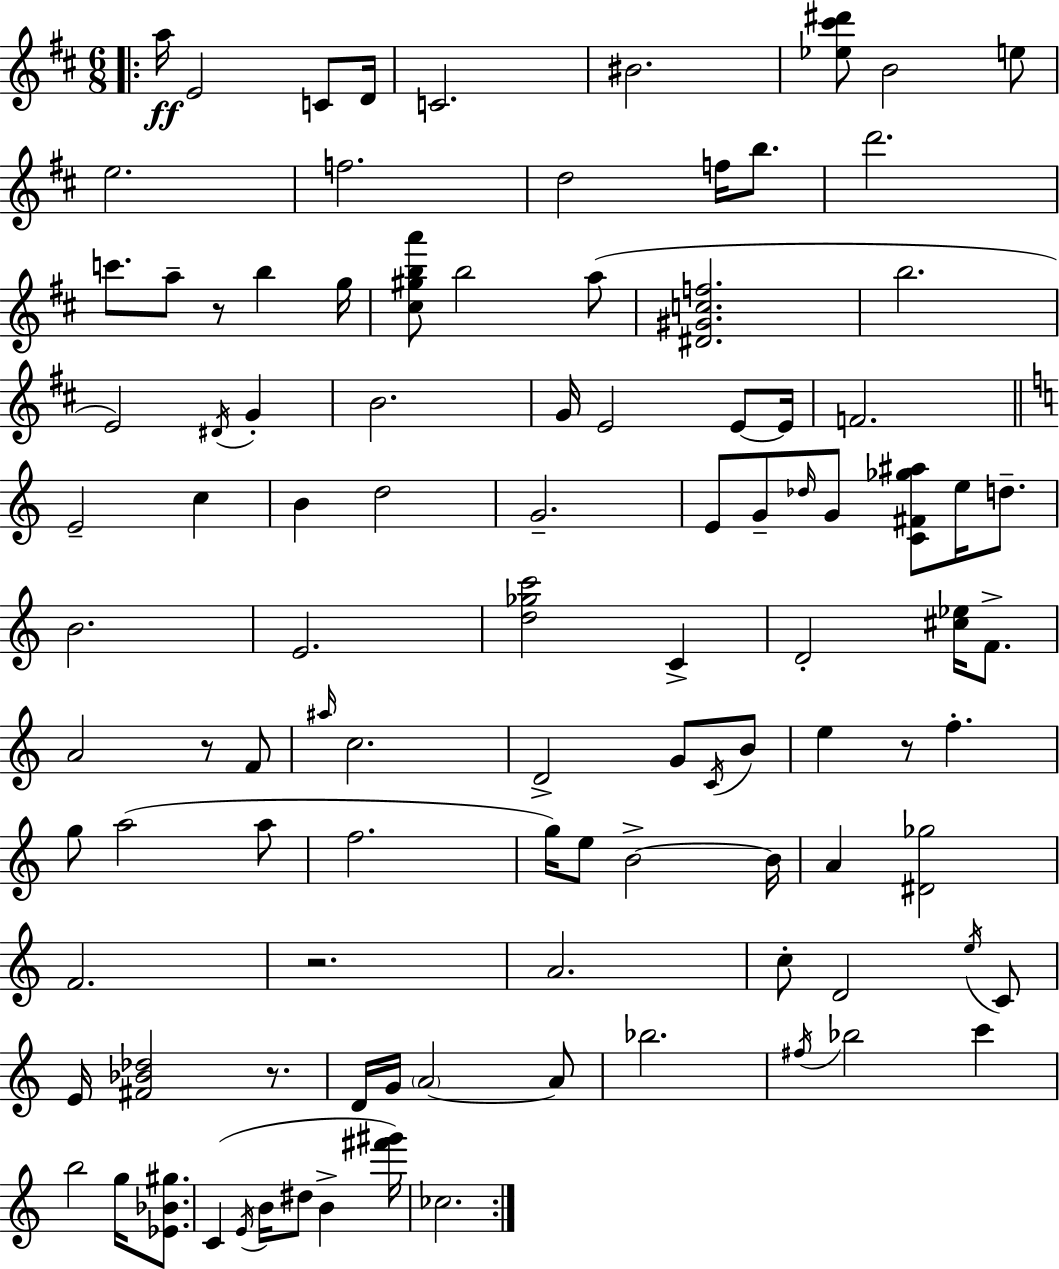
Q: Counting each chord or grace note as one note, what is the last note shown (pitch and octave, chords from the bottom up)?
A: Cb5